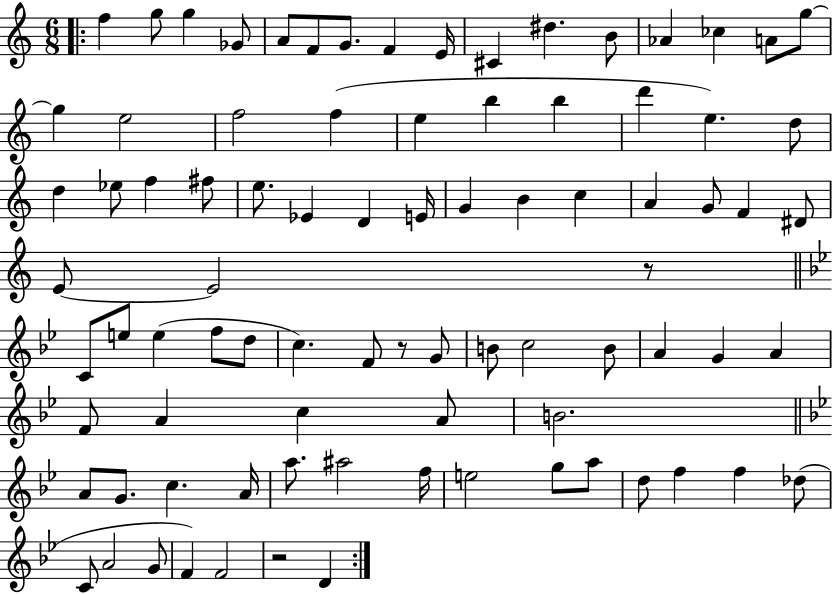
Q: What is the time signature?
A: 6/8